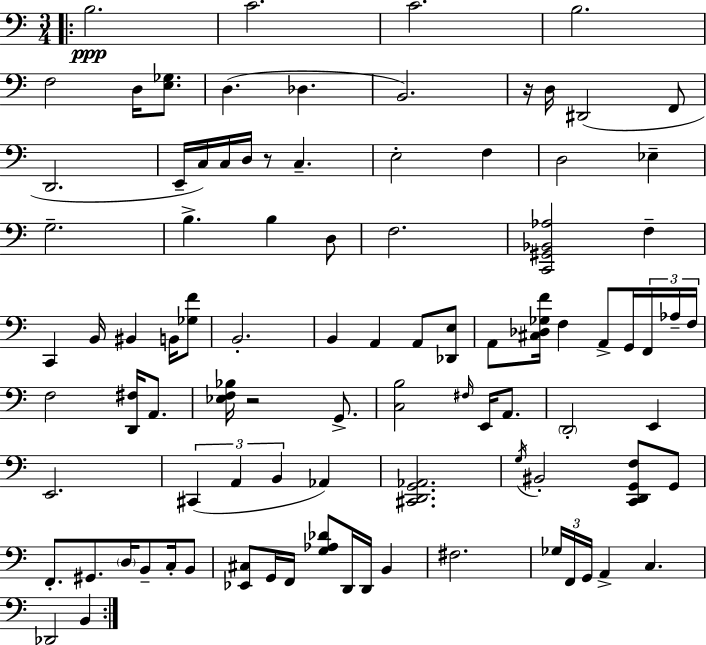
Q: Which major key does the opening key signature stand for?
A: C major